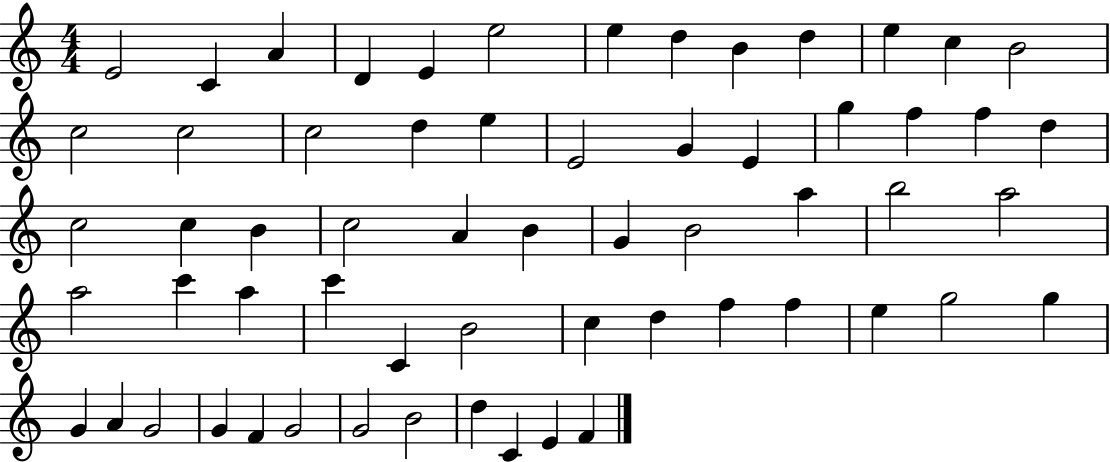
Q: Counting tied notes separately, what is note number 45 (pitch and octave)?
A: F5